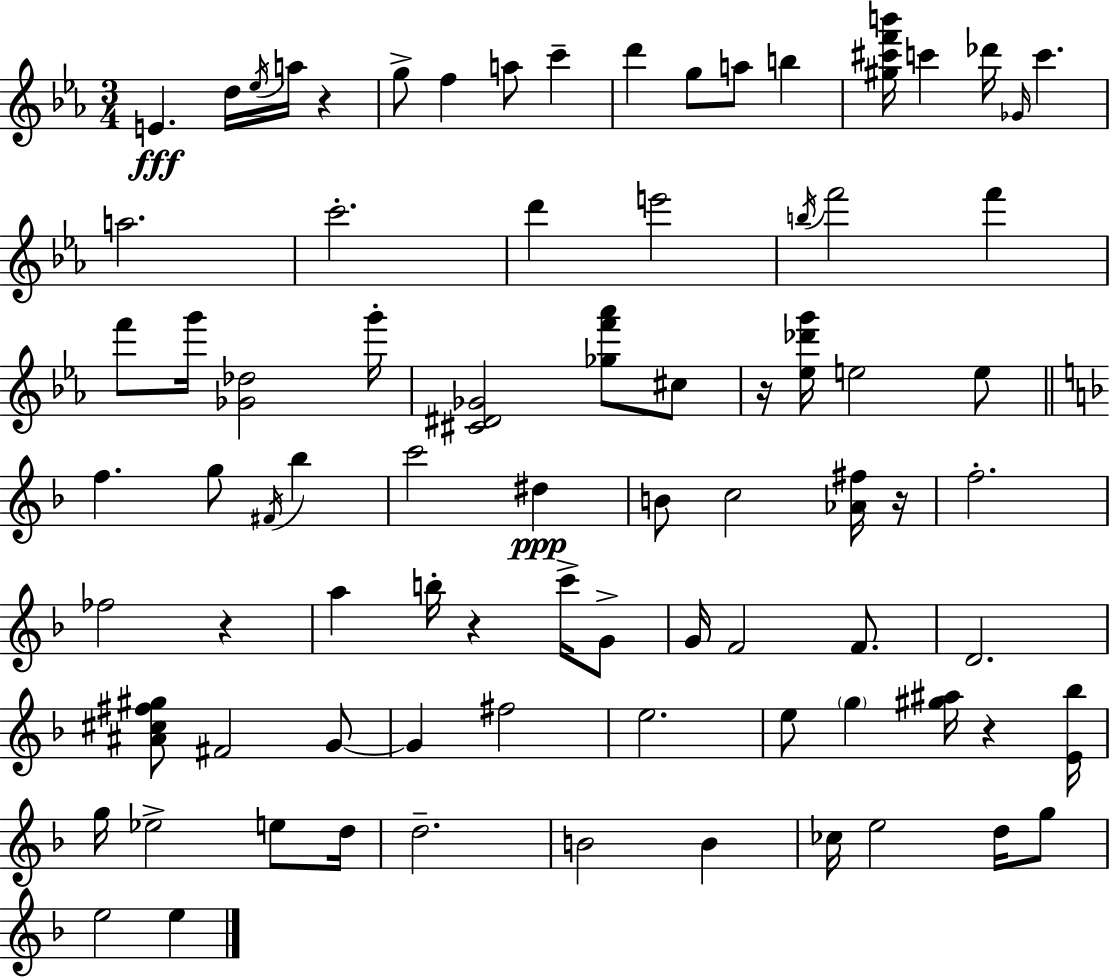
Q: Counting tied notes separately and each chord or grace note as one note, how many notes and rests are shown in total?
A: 82